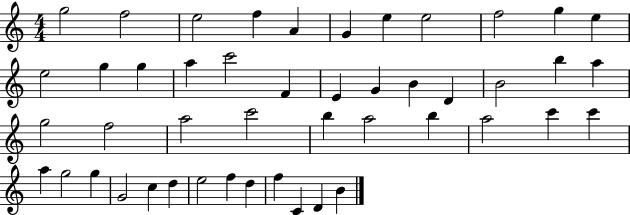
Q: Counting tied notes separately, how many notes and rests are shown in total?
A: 47